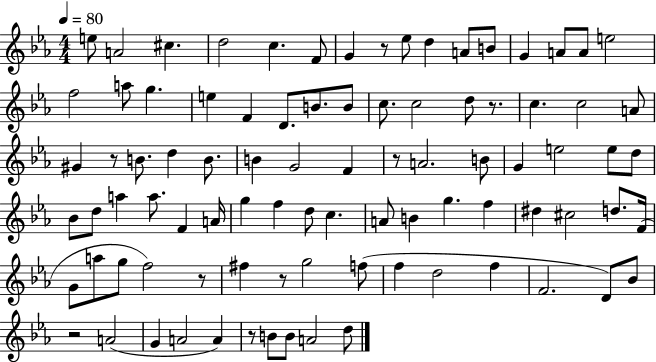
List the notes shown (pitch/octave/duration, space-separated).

E5/e A4/h C#5/q. D5/h C5/q. F4/e G4/q R/e Eb5/e D5/q A4/e B4/e G4/q A4/e A4/e E5/h F5/h A5/e G5/q. E5/q F4/q D4/e. B4/e. B4/e C5/e. C5/h D5/e R/e. C5/q. C5/h A4/e G#4/q R/e B4/e. D5/q B4/e. B4/q G4/h F4/q R/e A4/h. B4/e G4/q E5/h E5/e D5/e Bb4/e D5/e A5/q A5/e. F4/q A4/s G5/q F5/q D5/e C5/q. A4/e B4/q G5/q. F5/q D#5/q C#5/h D5/e. F4/s G4/e A5/e G5/e F5/h R/e F#5/q R/e G5/h F5/e F5/q D5/h F5/q F4/h. D4/e Bb4/e R/h A4/h G4/q A4/h A4/q R/e B4/e B4/e A4/h D5/e